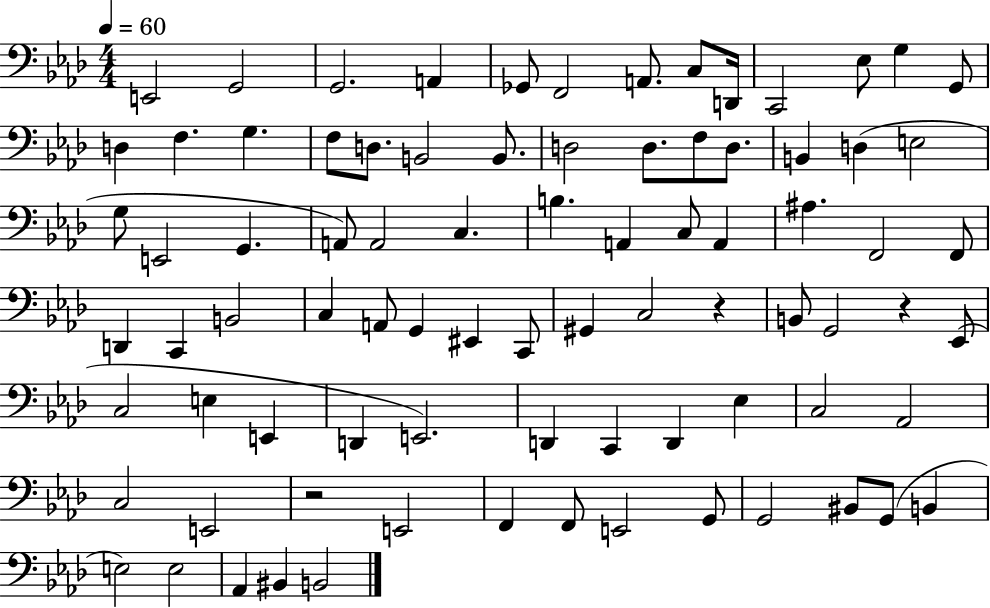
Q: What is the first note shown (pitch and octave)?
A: E2